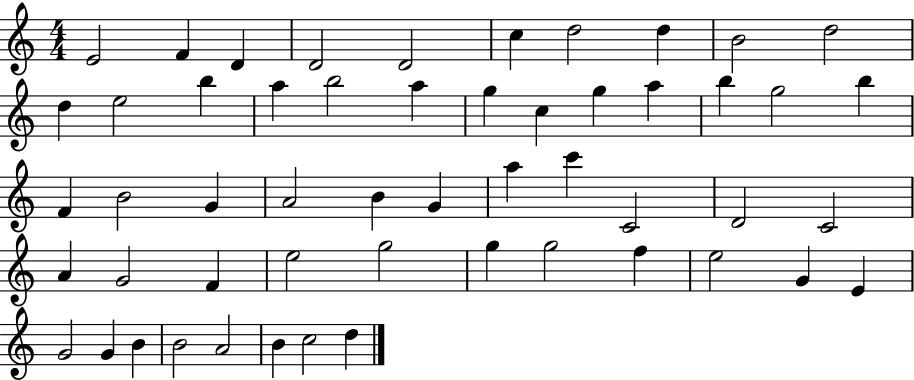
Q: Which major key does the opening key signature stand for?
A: C major